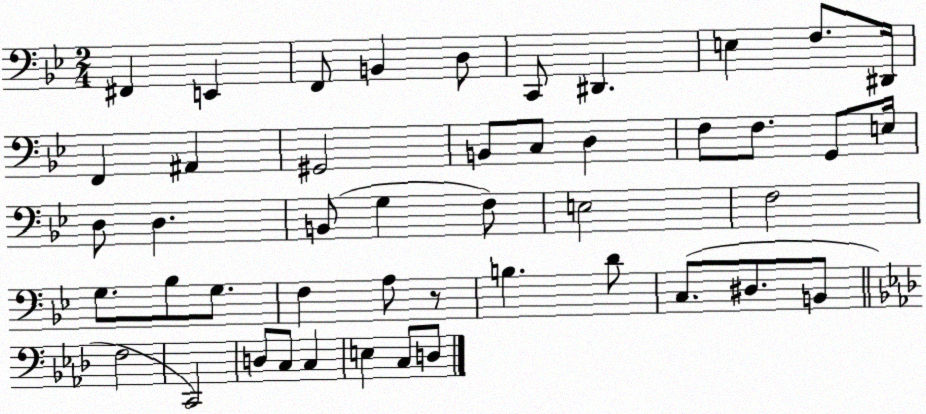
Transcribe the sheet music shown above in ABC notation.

X:1
T:
M:2/4
L:1/8
K:Bb clef=bass
^F,,2 =E,,2 | F,, =B,,2 D, | C,, ^D,,3 | =E,2 F,3/2 ^D,,/2 |
F,,2 ^A,,2 | ^G,,4 | =B,, C, D,2 | F, F,3/2 G,, =E,/2 |
D, D,3 | (=B,, G,2 F,) | =E,4 | F,4 |
G,3/2 B, G,3/2 | F,2 A, z | =B,3 D | (C,3/2 ^D,3/2 =B,, ||
K:Fm clef=bass
F,4 | C,,4) | =D, C, C,2 | =E,2 C, =D, |]